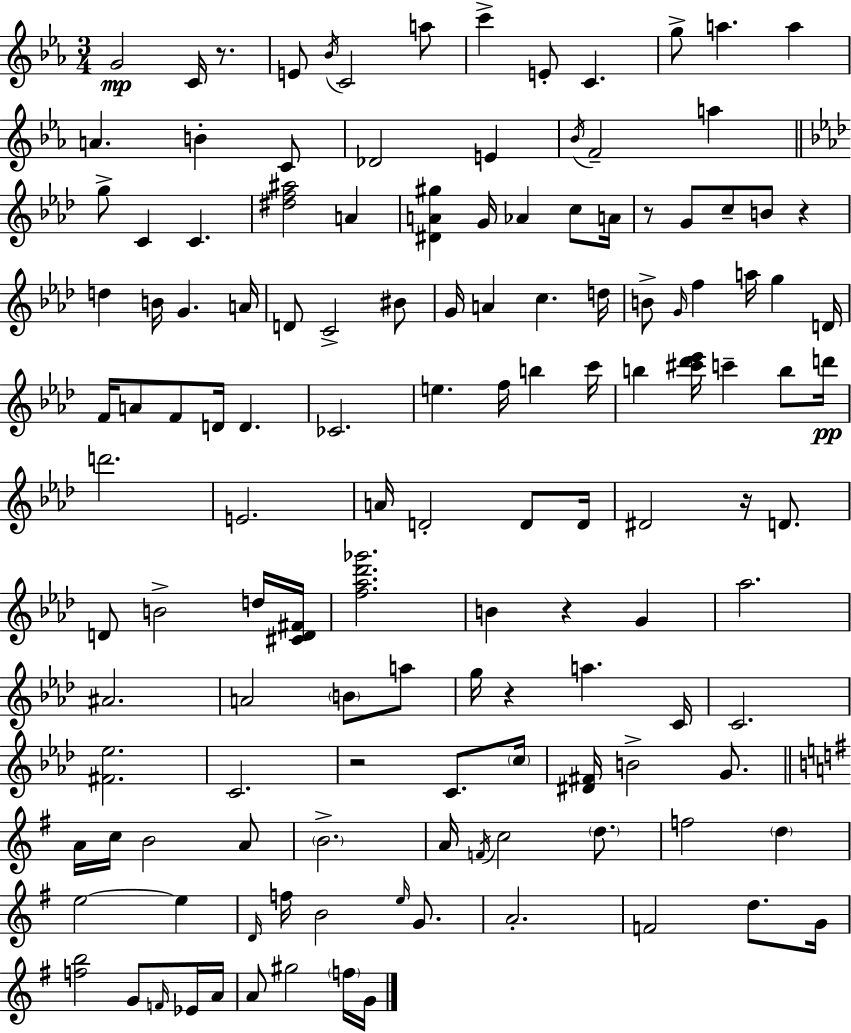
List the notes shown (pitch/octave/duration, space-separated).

G4/h C4/s R/e. E4/e {Bb4/s} C4/h A5/e C6/q E4/e C4/q. G5/e A5/q. A5/q A4/q. B4/q C4/e Db4/h E4/q {Bb4/s} F4/h A5/q G5/e C4/q C4/q. [D#5,F5,A#5]/h A4/q [D#4,A4,G#5]/q G4/s Ab4/q C5/e A4/s R/e G4/e C5/e B4/e R/q D5/q B4/s G4/q. A4/s D4/e C4/h B#4/e G4/s A4/q C5/q. D5/s B4/e {G4/s} F5/q A5/s G5/q D4/s F4/s A4/e F4/e D4/s D4/q. Cb4/h. E5/q. F5/s B5/q C6/s B5/q [C#6,Db6,Eb6]/s C6/q B5/e D6/s D6/h. E4/h. A4/s D4/h D4/e D4/s D#4/h R/s D4/e. D4/e B4/h D5/s [C#4,D4,F#4]/s [F5,Ab5,Db6,Gb6]/h. B4/q R/q G4/q Ab5/h. A#4/h. A4/h B4/e A5/e G5/s R/q A5/q. C4/s C4/h. [F#4,Eb5]/h. C4/h. R/h C4/e. C5/s [D#4,F#4]/s B4/h G4/e. A4/s C5/s B4/h A4/e B4/h. A4/s {F4/s} C5/h D5/e. F5/h D5/q E5/h E5/q {D4/s} F5/s B4/h {E5/s} G4/e. A4/h. F4/h D5/e. G4/s [F5,B5]/h G4/e {F4/s} Eb4/s A4/s A4/e G#5/h F5/s G4/s